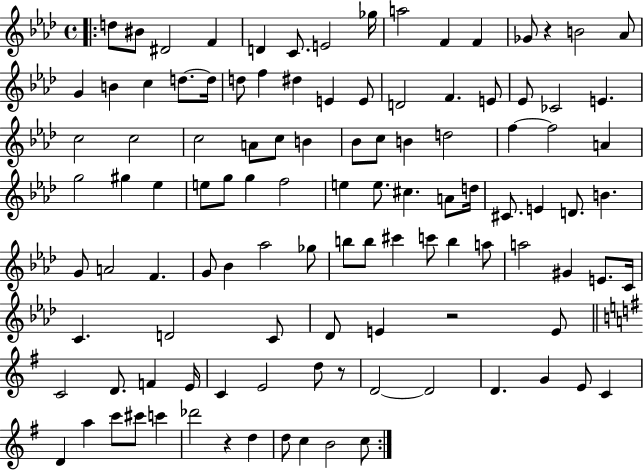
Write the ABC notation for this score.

X:1
T:
M:C
L:1/8
K:Ab
|: =d ^B ^D4 F2 | =D2 C3/2 =E4 _g/2 | =a4 F2 F2 | _G z2 =B4 A |
G2 =B2 c2 =d3/2- =d/2 | =d f2 ^d2 =E2 =E | =D4 F3 =E | E _C4 =E3 |
c4 c4 | c4 =A c =B2 | B c =B2 =d4 | f2- f4 =A2 |
g4 ^g2 e2 | =e g g2 f4 | =e2 =e3/2 ^c3 =A =d/2 | ^C3/2 =E2 =D3/2 =B3 |
G =A4 F3 | G B2 a4 _g | =b =b ^c'2 =c' =b2 =a | =a4 ^G2 =E3/2 C/2 |
C3 =D4 C | D =E2 z4 =E ||
K:Em
C4 D3/2 =F2 E/2 | C2 E4 d z | D4- D4 | D3 G2 E C2 |
D2 a2 c' ^c' =c'2 | _d'4 z2 =d2 | d c2 B4 c :|